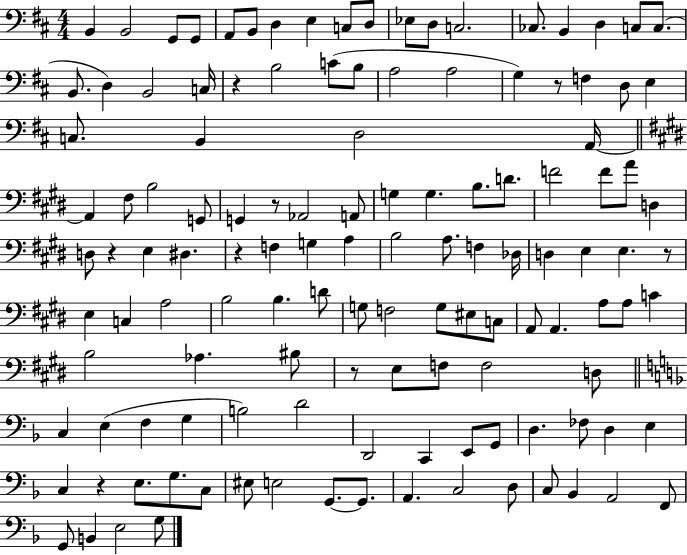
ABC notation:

X:1
T:
M:4/4
L:1/8
K:D clef=bass
B,,2 B,,4 G,, G,, | A,, B,, D,2 E,2 =C, D, | _E, D, =C,6 | _C,3/2 B,,2 D,2 =C, (=C,3/2 |
B,,3/2 D,2) B,,4 =C,/2 | z2 B,4 (=C B, | A,4 A,4 | G,2) z =F,2 D, E,2 |
=C,3/2 B,,2 D,4 A,,/2- ||
K:E clef=bass
A,,2 F, B,4 =G,, | =G,,2 z _A,,4 =A,, | =G,2 =G,3 B,3/2 =D3/2 | =F4 =F A =D,2 |
=D, z2 E,2 ^D,3 | z2 =F,2 =G,2 A,2 | B,4 A,3/2 =F,2 _D,/2 | =D,2 E,2 E,3 z |
E,2 =C,2 A,4 | B,4 B,3 =D | =G, =F,4 =G, ^E, =C, | A,, A,,3 A, A, =C2 |
B,4 _A,3 ^B, | z E, =F, =F,4 =D, ||
K:F clef=bass
C,2 (E,2 F,2 G,2 | =B,4) D4 | D,,4 C,,2 E,, G,, | D,3 _F, D,2 E,2 |
C,2 z2 E,3/2 G,3/2 C, | ^E, =E,4 G,,3/2- G,,3/2 | A,,3 C,4 D, | C, B,,2 A,,4 F,, |
G,, =B,,2 E,4 G, |]